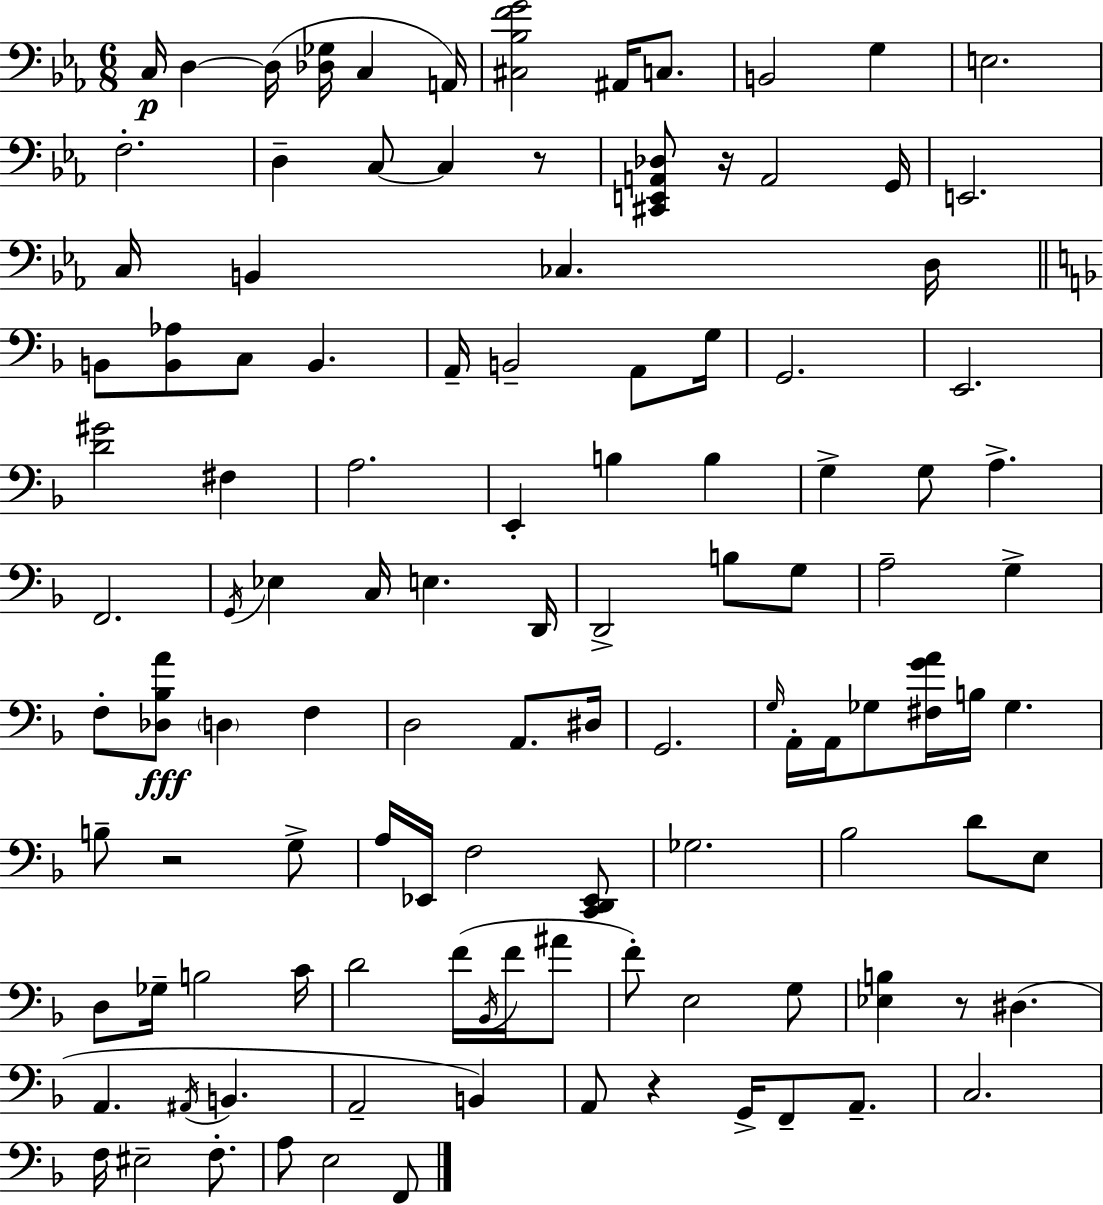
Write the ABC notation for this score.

X:1
T:
M:6/8
L:1/8
K:Cm clef=bass
!p!C,/2 D,2- (D,/2 [_D,_G,]/2 C,2 =A,,/2) | [^C,B,FG]4 ^A,,/2 =C,3/2 | =B,,4 G,2 | =E,6 |
.F,6 | !tenuto!D,2 C,- C,2 z | [^C,,=E,,=A,,_D,] z/2 =A,,4 G,,/2 | =E,,6 |
C,/2 =B,,2 _C,3 D,/2 ||
K:F clef=bass
=B,, [=B,,_A,] C, =B,,3 | !tenuto!A,,/2 !tenuto!=B,,4 A,, G,/2 | G,,6 | E,,6 |
[D^G]4 ^F,2 | A,6 | .E,,2 =B,2 =B,2 | !accent!G,2 G, !accent!A,3 |
F,,6 | {/G,,/2} _E,2 C,/2 =E,3 D,,/2 | !accent!D,,4 =B, G, | !tenuto!A,4 !accent!G,2 |
.F, !fff![_D,B,A] =D,2 F,2 | D,4 A,,3/2 ^D,/2 | G,,6 | {G,/2} .A,,/2 A,,/2 _G, [^F,=GA]/2 =B,/2 _G,3 |
!tenuto!=B, z4 !accent!G, | A,/2 _E,,/2 F,4 [C,,D,,_E,,] | _G,6 | B,4 D E, |
D, !tenuto!_G,/2 =B,4 C/2 | D4 (F/2 {/B,,/2} F/2 ^A | .F) E,4 G, | [_E,=B,]2 z (^D,3 |
A,,3 {/^A,,/2} =B,,3 | !tenuto!A,,4 =B,,2) | A,, z2 !accent!G,,/2 !tenuto!F,, !tenuto!A,,3/2 | C,6 |
F,/2 !tenuto!^E,4 .F,3/2 | A, E,4 F,, |]